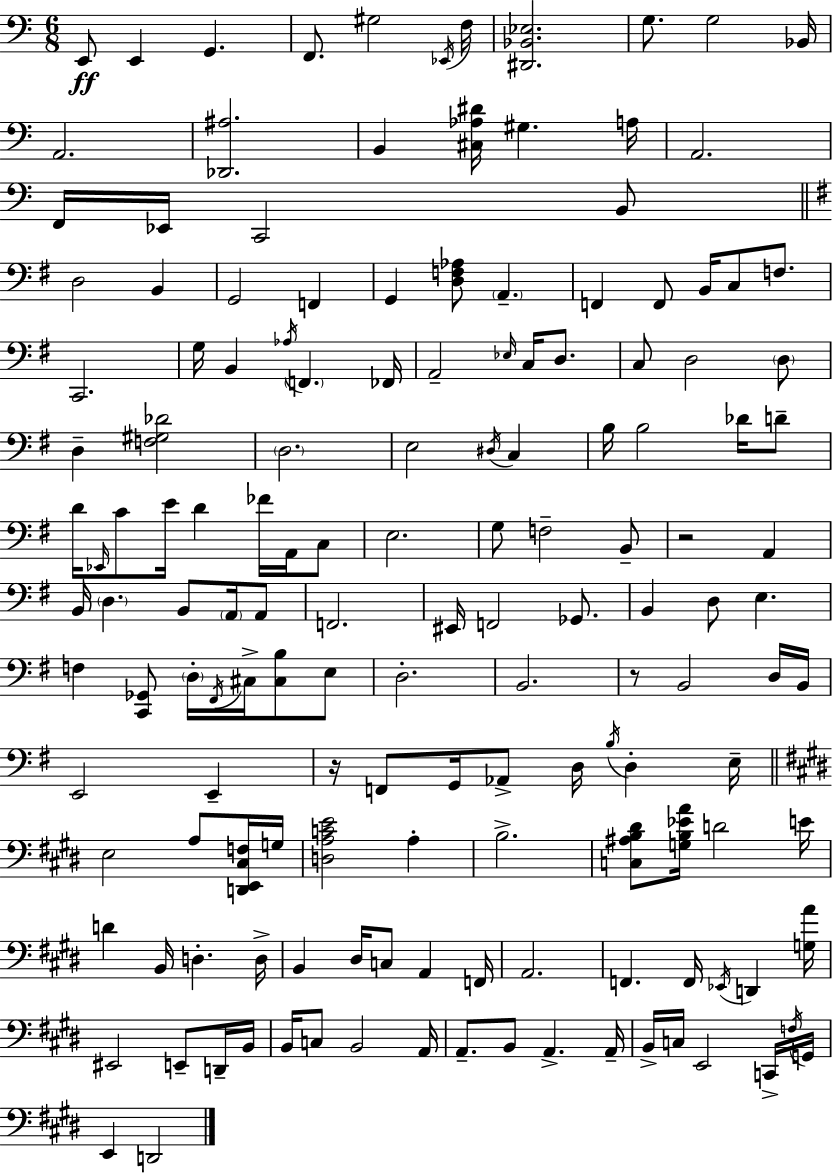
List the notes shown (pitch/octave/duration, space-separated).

E2/e E2/q G2/q. F2/e. G#3/h {Eb2/s} F3/s [D#2,Bb2,Eb3]/h. G3/e. G3/h Bb2/s A2/h. [Db2,A#3]/h. B2/q [C#3,Ab3,D#4]/s G#3/q. A3/s A2/h. F2/s Eb2/s C2/h B2/e D3/h B2/q G2/h F2/q G2/q [D3,F3,Ab3]/e A2/q. F2/q F2/e B2/s C3/e F3/e. C2/h. G3/s B2/q {Ab3/s} F2/q. Fb2/s A2/h {Eb3/s} C3/s D3/e. C3/e D3/h D3/e D3/q [F3,G#3,Db4]/h D3/h. E3/h {D#3/s} C3/q B3/s B3/h Db4/s D4/e D4/s {Eb2/s} C4/e E4/s D4/q Fb4/s A2/s C3/e E3/h. G3/e F3/h B2/e R/h A2/q B2/s D3/q. B2/e A2/s A2/e F2/h. E#2/s F2/h Gb2/e. B2/q D3/e E3/q. F3/q [C2,Gb2]/e D3/s {F#2/s} C#3/s [C#3,B3]/e E3/e D3/h. B2/h. R/e B2/h D3/s B2/s E2/h E2/q R/s F2/e G2/s Ab2/e D3/s {B3/s} D3/q E3/s E3/h A3/e [D2,E2,C#3,F3]/s G3/s [D3,A3,C4,E4]/h A3/q B3/h. [C3,A#3,B3,D#4]/e [G3,B3,Eb4,A4]/s D4/h E4/s D4/q B2/s D3/q. D3/s B2/q D#3/s C3/e A2/q F2/s A2/h. F2/q. F2/s {Eb2/s} D2/q [G3,A4]/s E#2/h E2/e D2/s B2/s B2/s C3/e B2/h A2/s A2/e. B2/e A2/q. A2/s B2/s C3/s E2/h C2/s {F3/s} G2/s E2/q D2/h